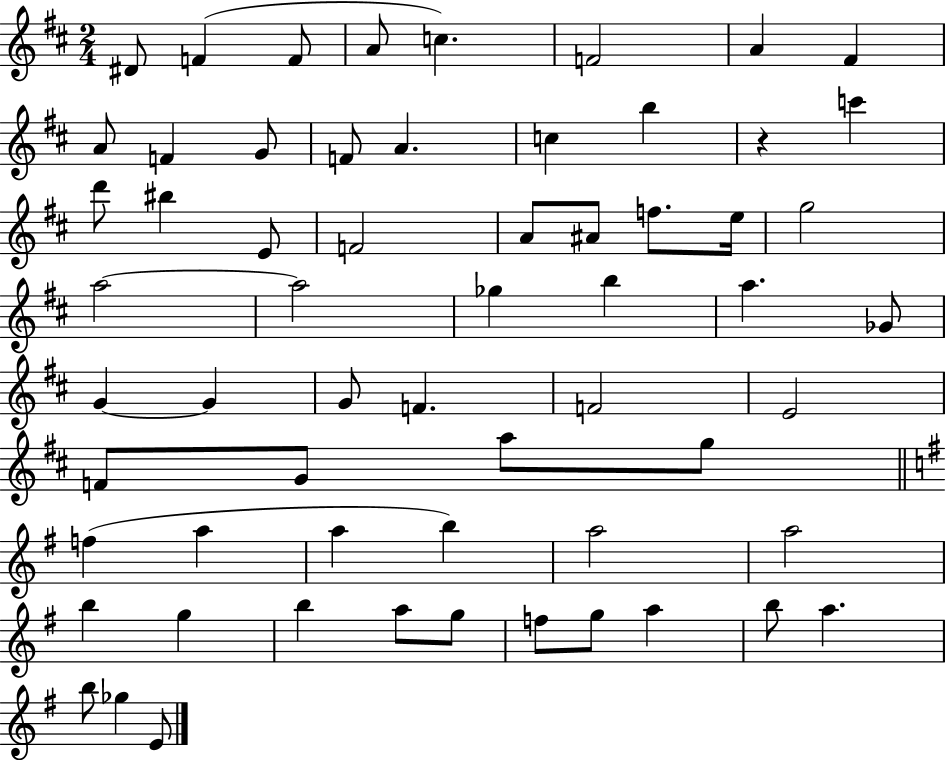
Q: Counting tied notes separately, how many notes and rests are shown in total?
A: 61